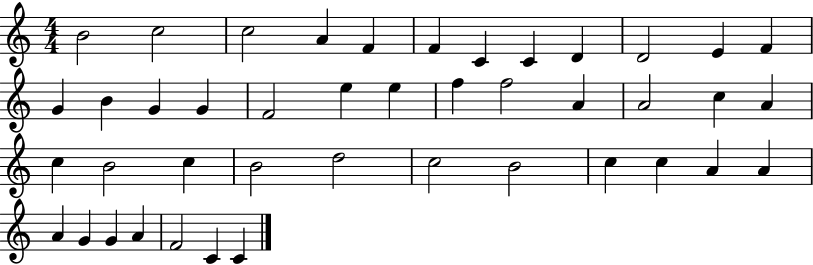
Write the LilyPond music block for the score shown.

{
  \clef treble
  \numericTimeSignature
  \time 4/4
  \key c \major
  b'2 c''2 | c''2 a'4 f'4 | f'4 c'4 c'4 d'4 | d'2 e'4 f'4 | \break g'4 b'4 g'4 g'4 | f'2 e''4 e''4 | f''4 f''2 a'4 | a'2 c''4 a'4 | \break c''4 b'2 c''4 | b'2 d''2 | c''2 b'2 | c''4 c''4 a'4 a'4 | \break a'4 g'4 g'4 a'4 | f'2 c'4 c'4 | \bar "|."
}